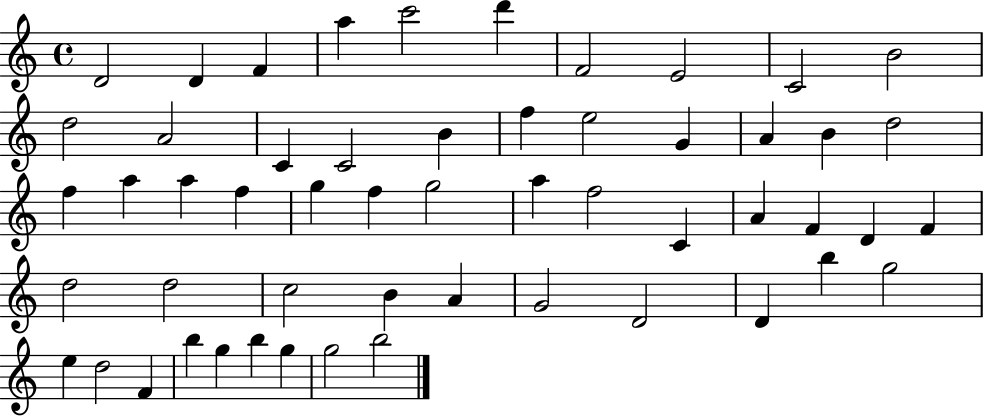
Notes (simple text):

D4/h D4/q F4/q A5/q C6/h D6/q F4/h E4/h C4/h B4/h D5/h A4/h C4/q C4/h B4/q F5/q E5/h G4/q A4/q B4/q D5/h F5/q A5/q A5/q F5/q G5/q F5/q G5/h A5/q F5/h C4/q A4/q F4/q D4/q F4/q D5/h D5/h C5/h B4/q A4/q G4/h D4/h D4/q B5/q G5/h E5/q D5/h F4/q B5/q G5/q B5/q G5/q G5/h B5/h